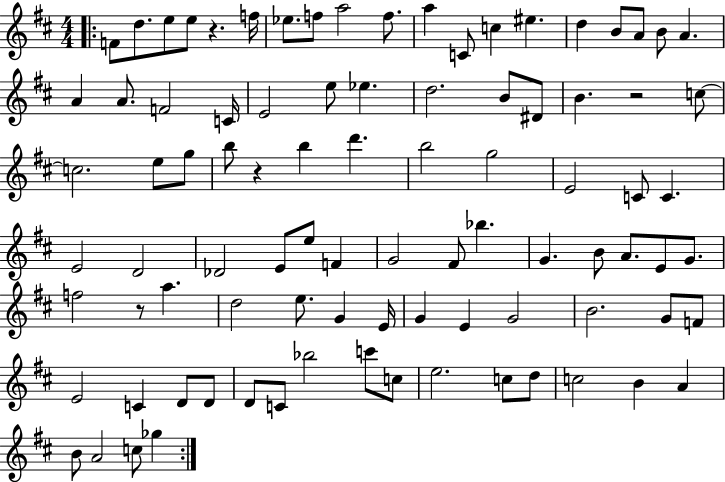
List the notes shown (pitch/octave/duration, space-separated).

F4/e D5/e. E5/e E5/e R/q. F5/s Eb5/e. F5/e A5/h F5/e. A5/q C4/e C5/q E#5/q. D5/q B4/e A4/e B4/e A4/q. A4/q A4/e. F4/h C4/s E4/h E5/e Eb5/q. D5/h. B4/e D#4/e B4/q. R/h C5/e C5/h. E5/e G5/e B5/e R/q B5/q D6/q. B5/h G5/h E4/h C4/e C4/q. E4/h D4/h Db4/h E4/e E5/e F4/q G4/h F#4/e Bb5/q. G4/q. B4/e A4/e. E4/e G4/e. F5/h R/e A5/q. D5/h E5/e. G4/q E4/s G4/q E4/q G4/h B4/h. G4/e F4/e E4/h C4/q D4/e D4/e D4/e C4/e Bb5/h C6/e C5/e E5/h. C5/e D5/e C5/h B4/q A4/q B4/e A4/h C5/e Gb5/q